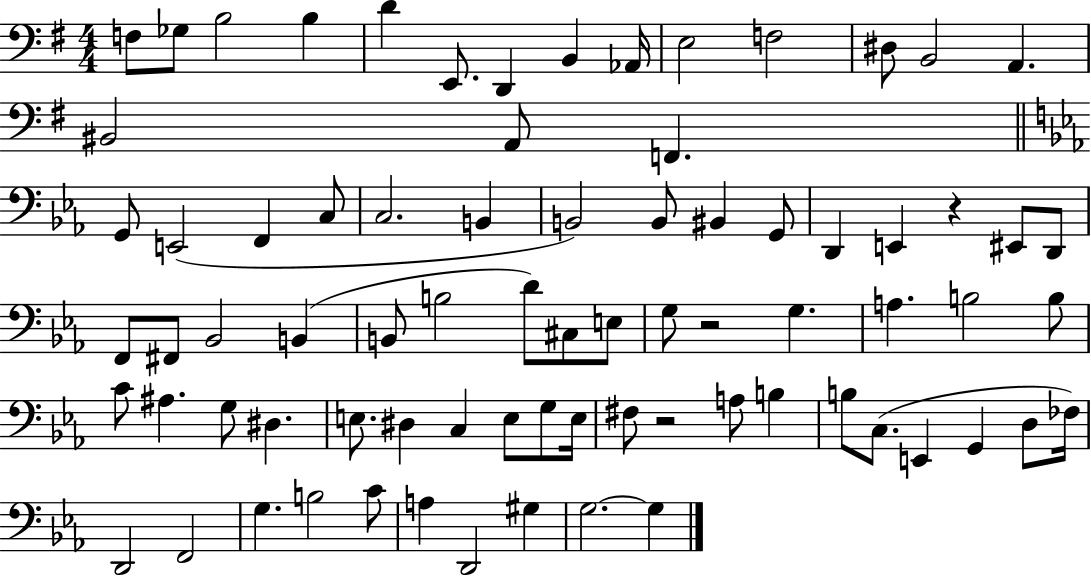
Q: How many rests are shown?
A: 3